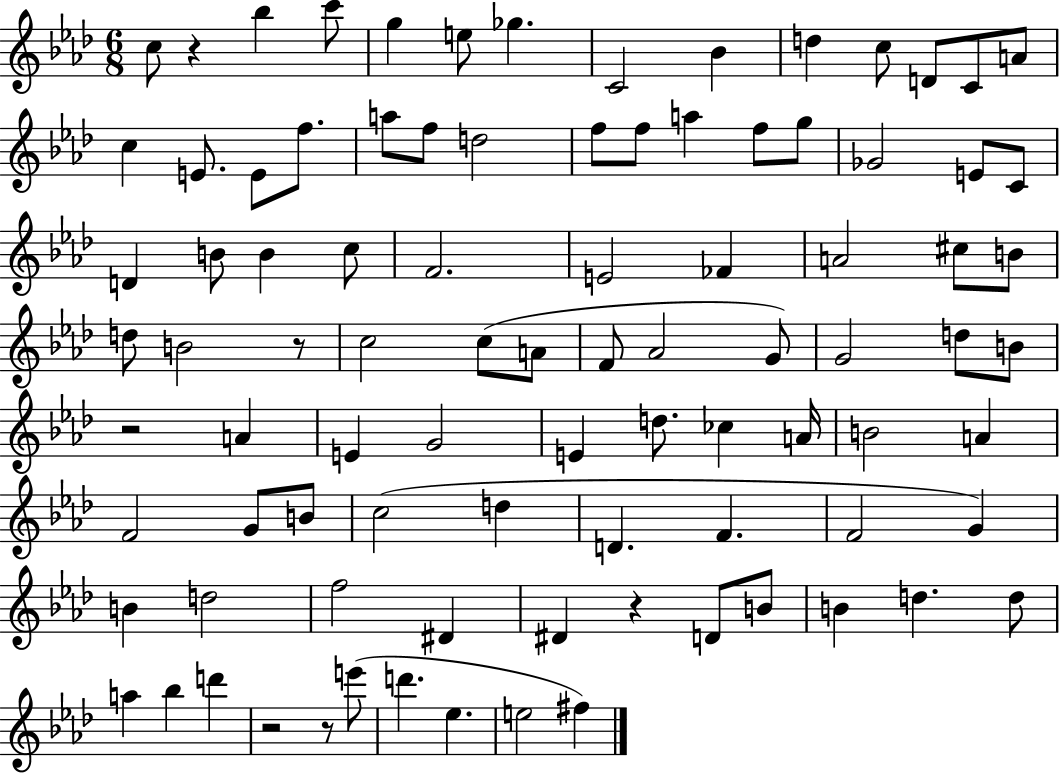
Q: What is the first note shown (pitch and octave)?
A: C5